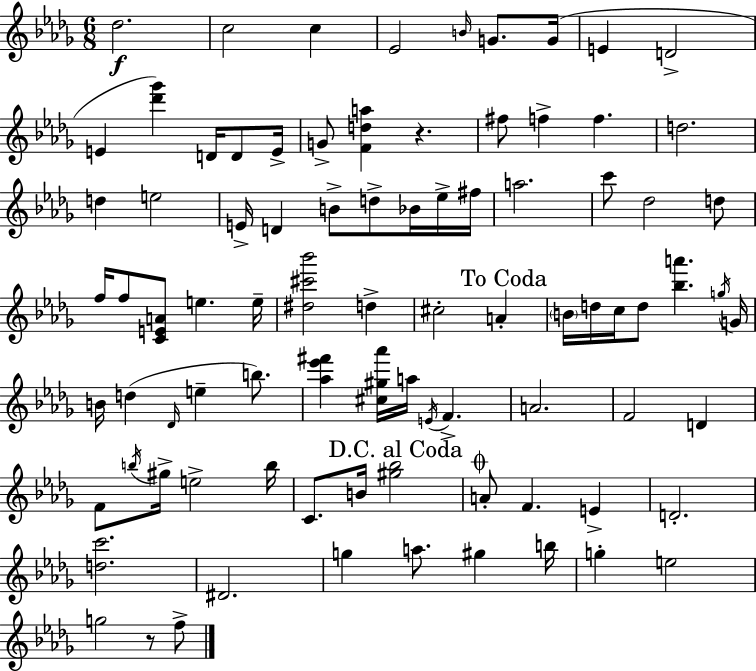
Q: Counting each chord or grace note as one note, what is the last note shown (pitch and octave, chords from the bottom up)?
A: F5